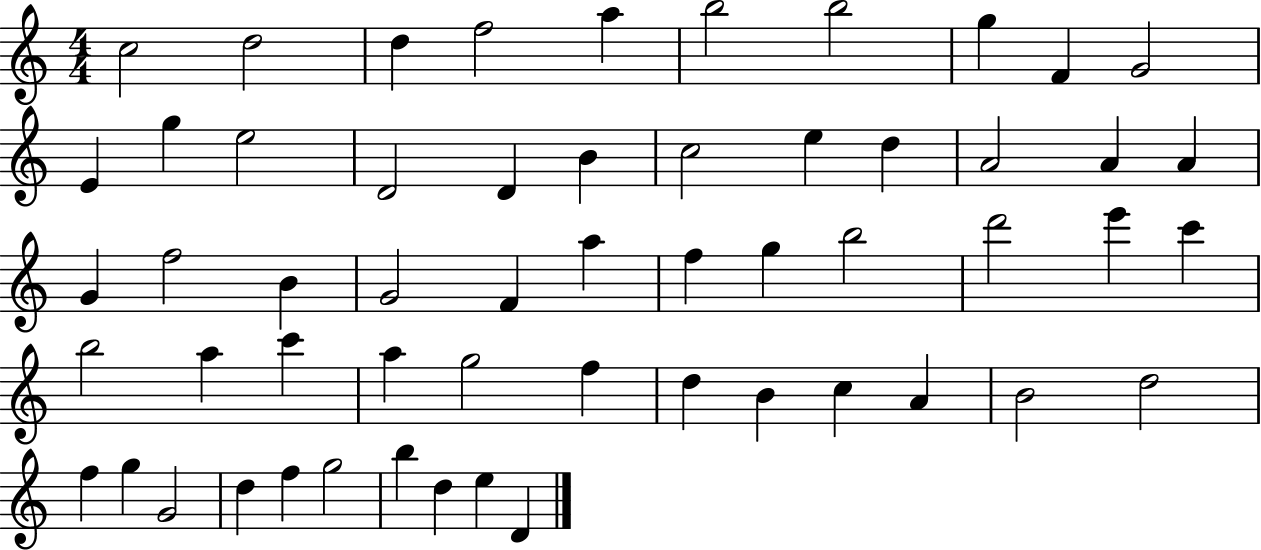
C5/h D5/h D5/q F5/h A5/q B5/h B5/h G5/q F4/q G4/h E4/q G5/q E5/h D4/h D4/q B4/q C5/h E5/q D5/q A4/h A4/q A4/q G4/q F5/h B4/q G4/h F4/q A5/q F5/q G5/q B5/h D6/h E6/q C6/q B5/h A5/q C6/q A5/q G5/h F5/q D5/q B4/q C5/q A4/q B4/h D5/h F5/q G5/q G4/h D5/q F5/q G5/h B5/q D5/q E5/q D4/q